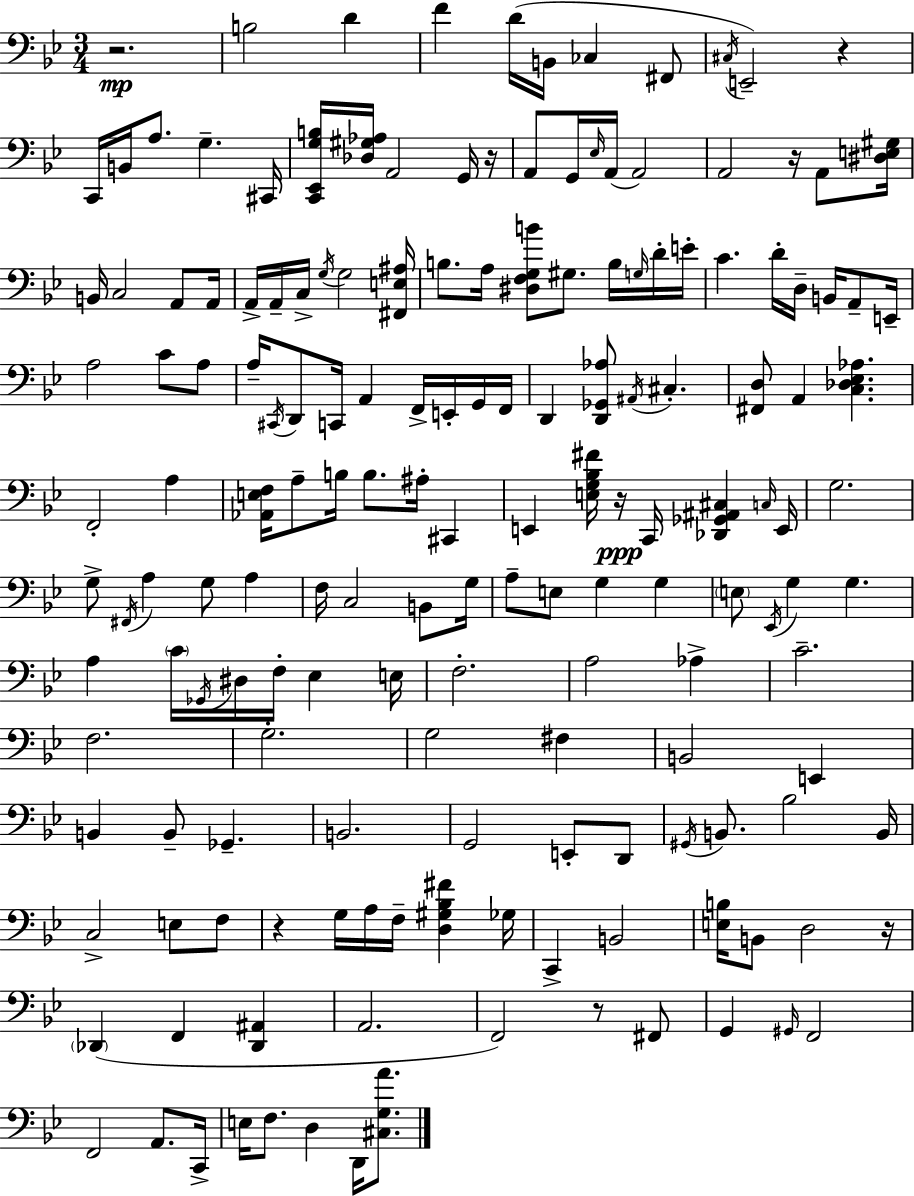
{
  \clef bass
  \numericTimeSignature
  \time 3/4
  \key g \minor
  r2.\mp | b2 d'4 | f'4 d'16( b,16 ces4 fis,8 | \acciaccatura { cis16 } e,2--) r4 | \break c,16 b,16 a8. g4.-- cis,16 | <c, ees, g b>16 <des gis aes>16 a,2 g,16 r16 | a,8 g,16 \grace { ees16 }( a,16 a,2) | a,2 r16 a,8 <dis e gis>16 | \break b,16 c2 a,8 a,16 | a,16-> a,16-- c16-> \acciaccatura { g16 } g2 <fis, e ais>16 | b8. a16 <dis f g b'>8 gis8. b16 \grace { g16 } d'16-. e'16-. | c'4. d'16-. d16-- b,16 a,8-- e,16-- | \break a2 c'8 a8 | a16-- \acciaccatura { cis,16 } d,8 c,16 a,4 f,16-> e,16-. g,16 f,16 | d,4 <d, ges, aes>8 \acciaccatura { ais,16 } cis4.-. | <fis, d>8 a,4 <c des ees aes>4. | \break f,2-. a4 | <aes, e f>16 a8-- b16 b8. ais16-. cis,4 | e,4 <e g bes fis'>16 r16\ppp c,16 <des, ges, ais, cis>4 \grace { c16 } e,16 | g2. | \break g8-> \acciaccatura { fis,16 } a4 g8 a4 | f16 c2 b,8 g16 | a8-- e8 g4 g4 | \parenthesize e8 \acciaccatura { ees,16 } g4 g4. | \break a4 \parenthesize c'16 \acciaccatura { ges,16 } dis16 f16-. ees4 e16 | f2.-. | a2 aes4-> | c'2.-- | \break f2. | g2.-. | g2 fis4 | b,2 e,4 | \break b,4 b,8-- ges,4.-- | b,2. | g,2 e,8-. d,8 | \acciaccatura { gis,16 } b,8. bes2 b,16 | \break c2-> e8 f8 | r4 g16 a16 f16-- <d gis bes fis'>4 ges16 | c,4-> b,2 | <e b>16 b,8 d2 r16 | \break \parenthesize des,4( f,4 <des, ais,>4 | a,2. | f,2) r8 fis,8 | g,4 \grace { gis,16 } f,2 | \break f,2 a,8. c,16-> | e16 f8. d4 d,16 <cis g a'>8. | \bar "|."
}